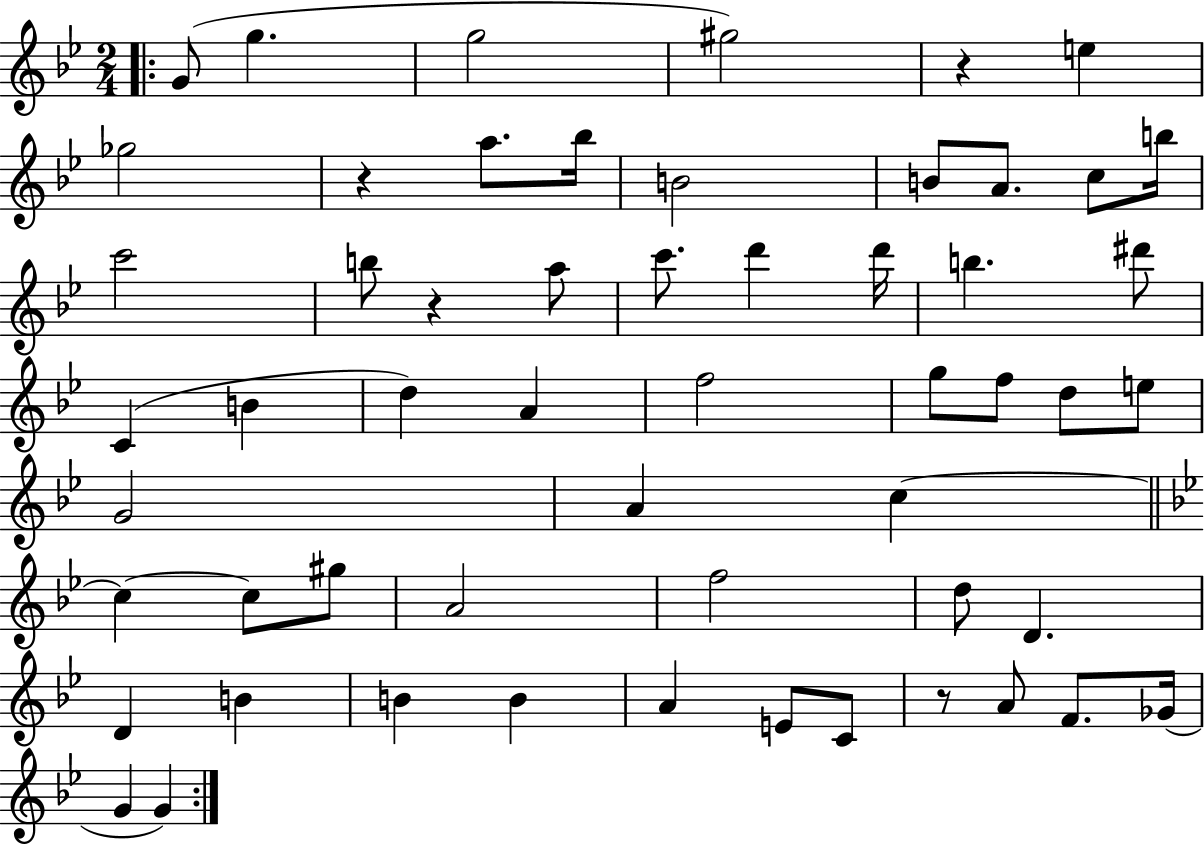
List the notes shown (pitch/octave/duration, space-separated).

G4/e G5/q. G5/h G#5/h R/q E5/q Gb5/h R/q A5/e. Bb5/s B4/h B4/e A4/e. C5/e B5/s C6/h B5/e R/q A5/e C6/e. D6/q D6/s B5/q. D#6/e C4/q B4/q D5/q A4/q F5/h G5/e F5/e D5/e E5/e G4/h A4/q C5/q C5/q C5/e G#5/e A4/h F5/h D5/e D4/q. D4/q B4/q B4/q B4/q A4/q E4/e C4/e R/e A4/e F4/e. Gb4/s G4/q G4/q